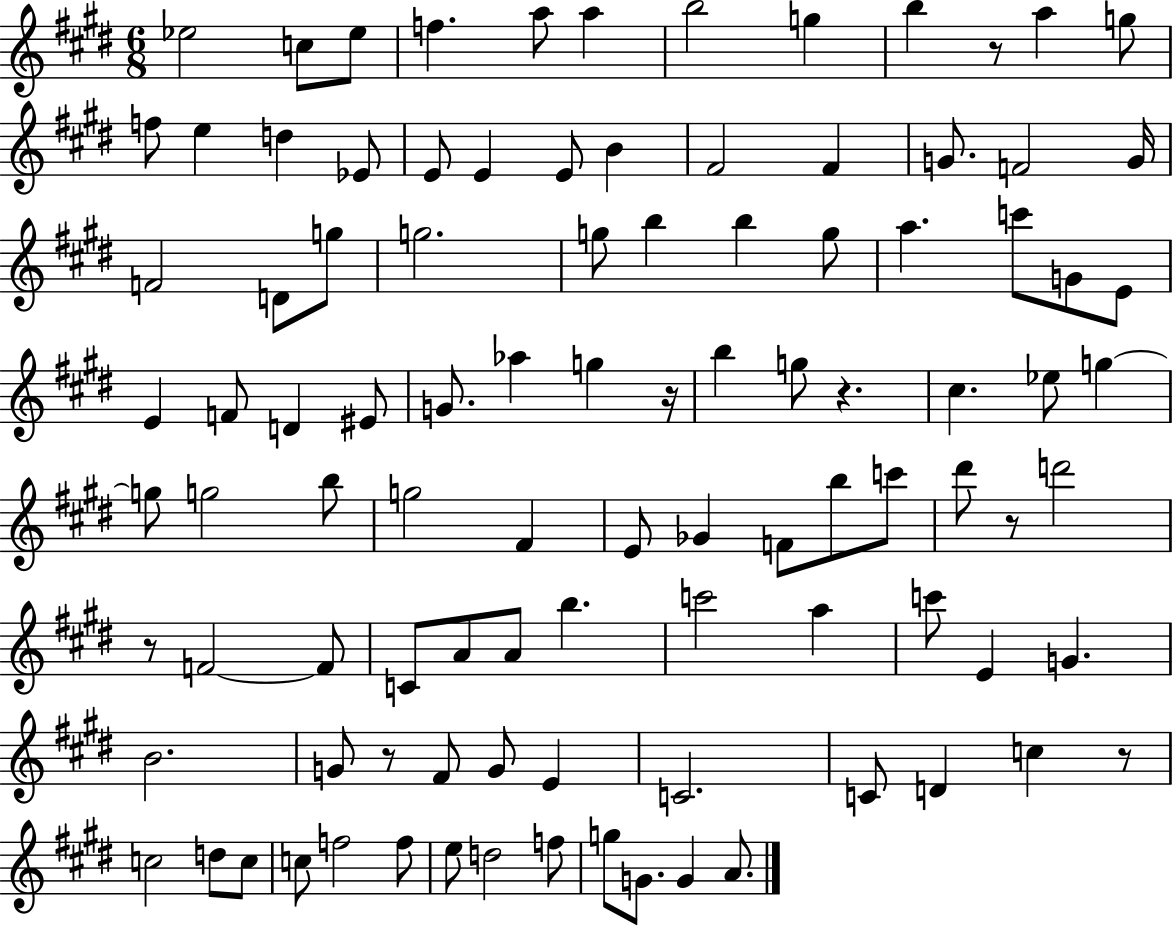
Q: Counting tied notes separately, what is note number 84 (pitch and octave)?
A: C5